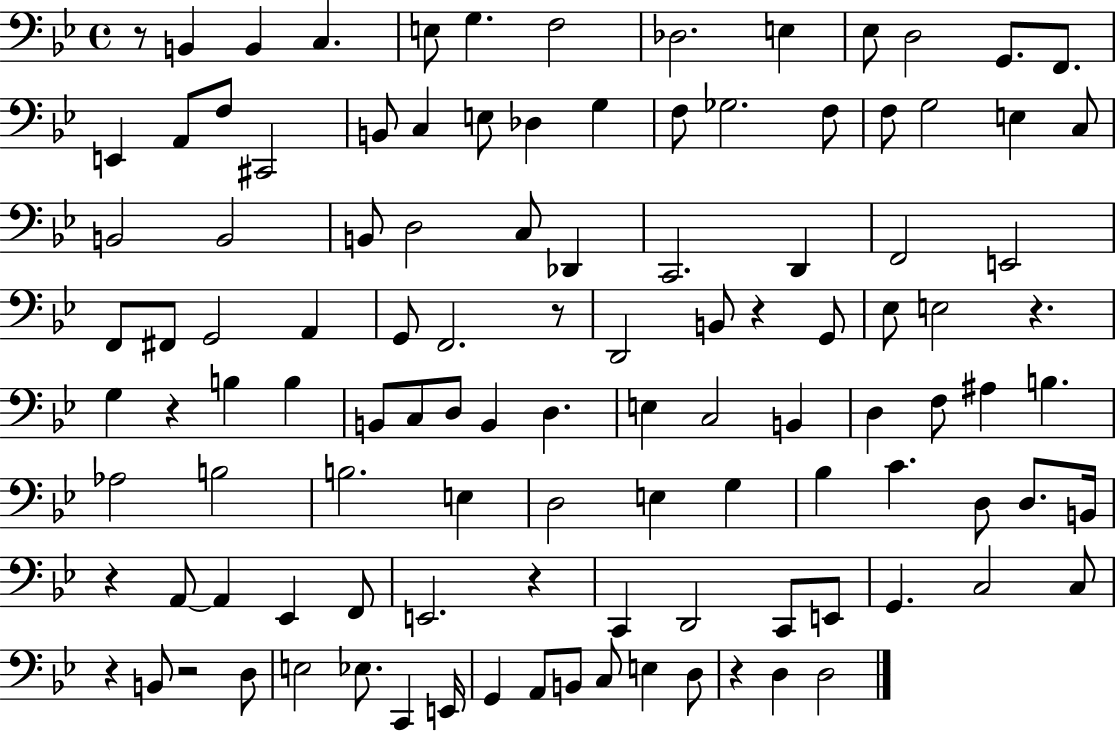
R/e B2/q B2/q C3/q. E3/e G3/q. F3/h Db3/h. E3/q Eb3/e D3/h G2/e. F2/e. E2/q A2/e F3/e C#2/h B2/e C3/q E3/e Db3/q G3/q F3/e Gb3/h. F3/e F3/e G3/h E3/q C3/e B2/h B2/h B2/e D3/h C3/e Db2/q C2/h. D2/q F2/h E2/h F2/e F#2/e G2/h A2/q G2/e F2/h. R/e D2/h B2/e R/q G2/e Eb3/e E3/h R/q. G3/q R/q B3/q B3/q B2/e C3/e D3/e B2/q D3/q. E3/q C3/h B2/q D3/q F3/e A#3/q B3/q. Ab3/h B3/h B3/h. E3/q D3/h E3/q G3/q Bb3/q C4/q. D3/e D3/e. B2/s R/q A2/e A2/q Eb2/q F2/e E2/h. R/q C2/q D2/h C2/e E2/e G2/q. C3/h C3/e R/q B2/e R/h D3/e E3/h Eb3/e. C2/q E2/s G2/q A2/e B2/e C3/e E3/q D3/e R/q D3/q D3/h